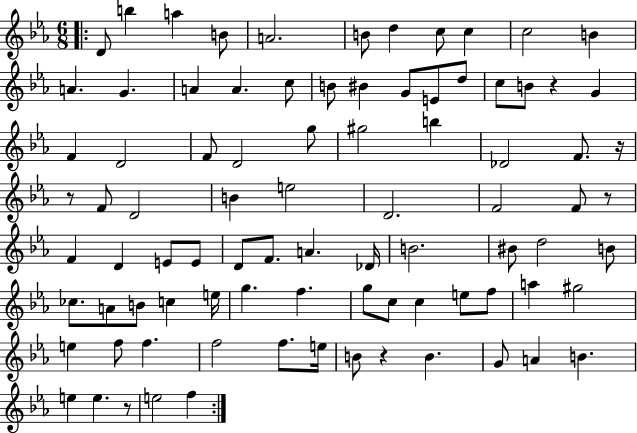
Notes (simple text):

D4/e B5/q A5/q B4/e A4/h. B4/e D5/q C5/e C5/q C5/h B4/q A4/q. G4/q. A4/q A4/q. C5/e B4/e B#4/q G4/e E4/e D5/e C5/e B4/e R/q G4/q F4/q D4/h F4/e D4/h G5/e G#5/h B5/q Db4/h F4/e. R/s R/e F4/e D4/h B4/q E5/h D4/h. F4/h F4/e R/e F4/q D4/q E4/e E4/e D4/e F4/e. A4/q. Db4/s B4/h. B#4/e D5/h B4/e Cb5/e. A4/e B4/e C5/q E5/s G5/q. F5/q. G5/e C5/e C5/q E5/e F5/e A5/q G#5/h E5/q F5/e F5/q. F5/h F5/e. E5/s B4/e R/q B4/q. G4/e A4/q B4/q. E5/q E5/q. R/e E5/h F5/q